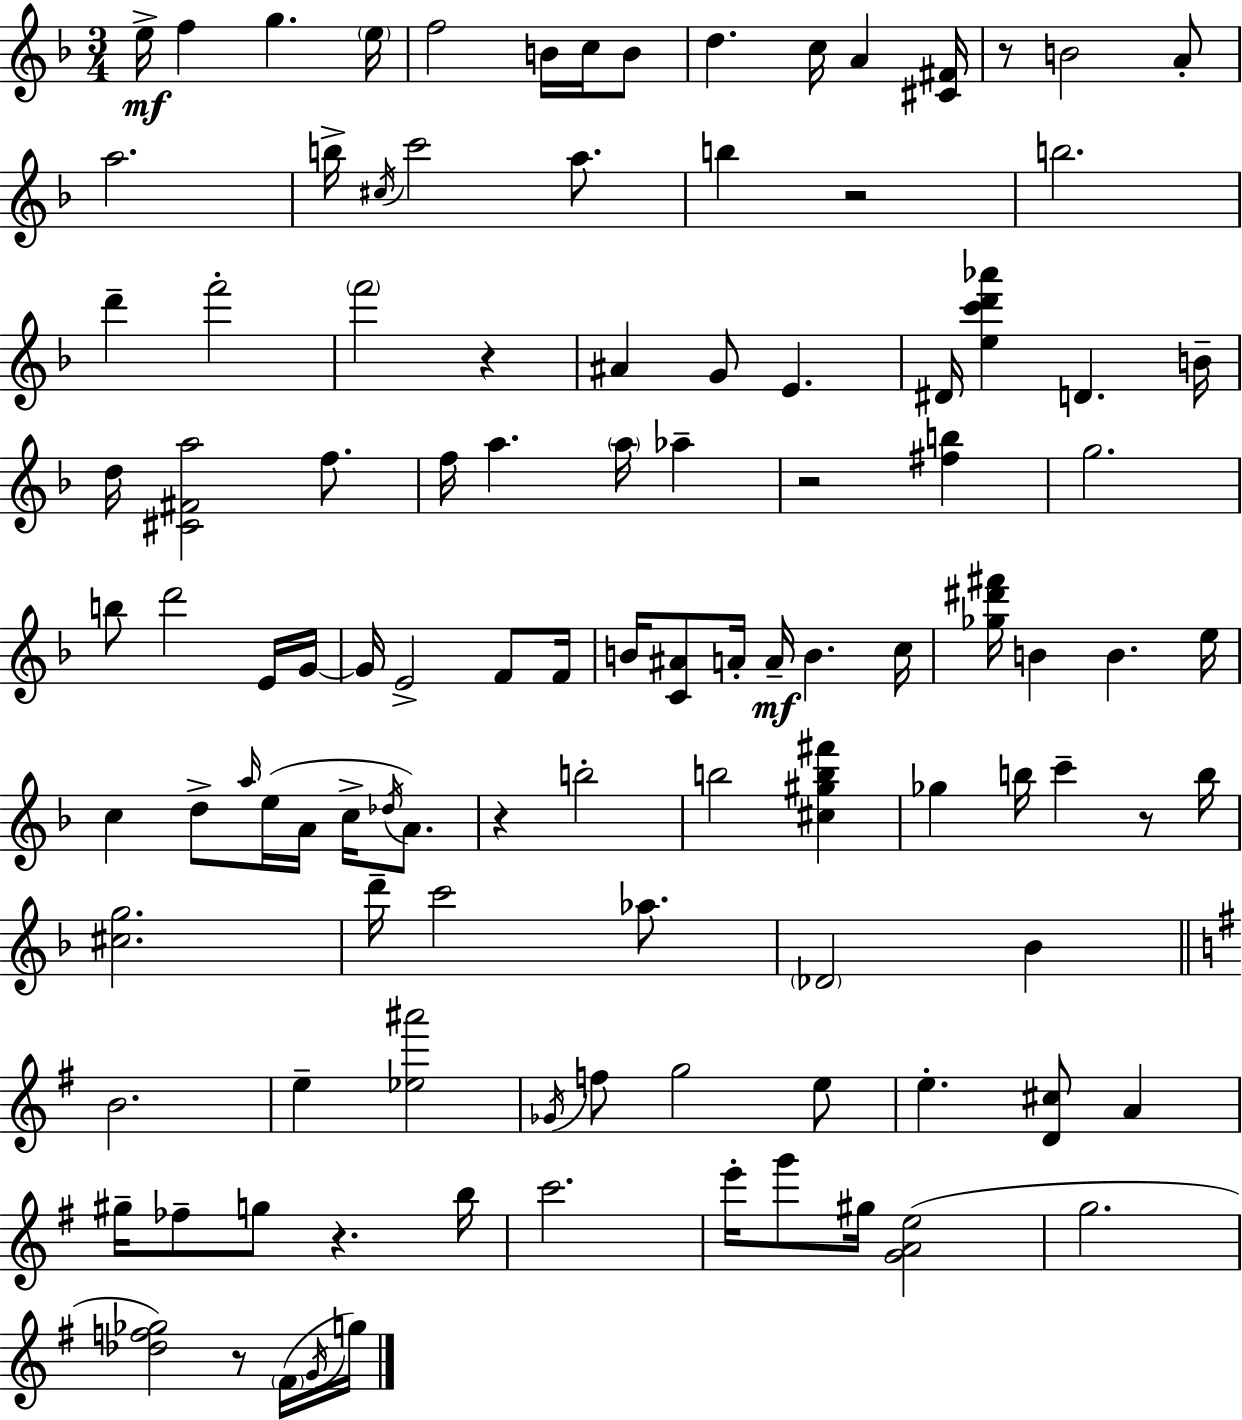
{
  \clef treble
  \numericTimeSignature
  \time 3/4
  \key f \major
  e''16->\mf f''4 g''4. \parenthesize e''16 | f''2 b'16 c''16 b'8 | d''4. c''16 a'4 <cis' fis'>16 | r8 b'2 a'8-. | \break a''2. | b''16-> \acciaccatura { cis''16 } c'''2 a''8. | b''4 r2 | b''2. | \break d'''4-- f'''2-. | \parenthesize f'''2 r4 | ais'4 g'8 e'4. | dis'16 <e'' c''' d''' aes'''>4 d'4. b'16-- | \break d''16 <cis' fis' a''>2 f''8. | f''16 a''4. \parenthesize a''16 aes''4-- | r2 <fis'' b''>4 | g''2. | \break b''8 d'''2 e'16 g'16~ | g'16 e'2-> f'8 f'16 | b'16 <c' ais'>8 a'16-. a'16--\mf b'4. c''16 | <ges'' dis''' fis'''>16 b'4 b'4. e''16 | \break c''4 d''8-> \grace { a''16 } e''16( a'16 c''16-> \acciaccatura { des''16 } a'8.) | r4 b''2-. | b''2 <cis'' gis'' b'' fis'''>4 | ges''4 b''16 c'''4-- r8 b''16 | \break <cis'' g''>2. | d'''16-- c'''2 aes''8. | \parenthesize des'2 bes'4 | \bar "||" \break \key e \minor b'2. | e''4-- <ees'' ais'''>2 | \acciaccatura { ges'16 } f''8 g''2 e''8 | e''4.-. <d' cis''>8 a'4 | \break gis''16-- fes''8-- g''8 r4. b''16 | c'''2. | e'''16-. g'''8 gis''16 <g' a' e''>2( | g''2. | \break <des'' f'' ges''>2) r8 \parenthesize fis'16( \acciaccatura { g'16 } g''16) | \bar "|."
}